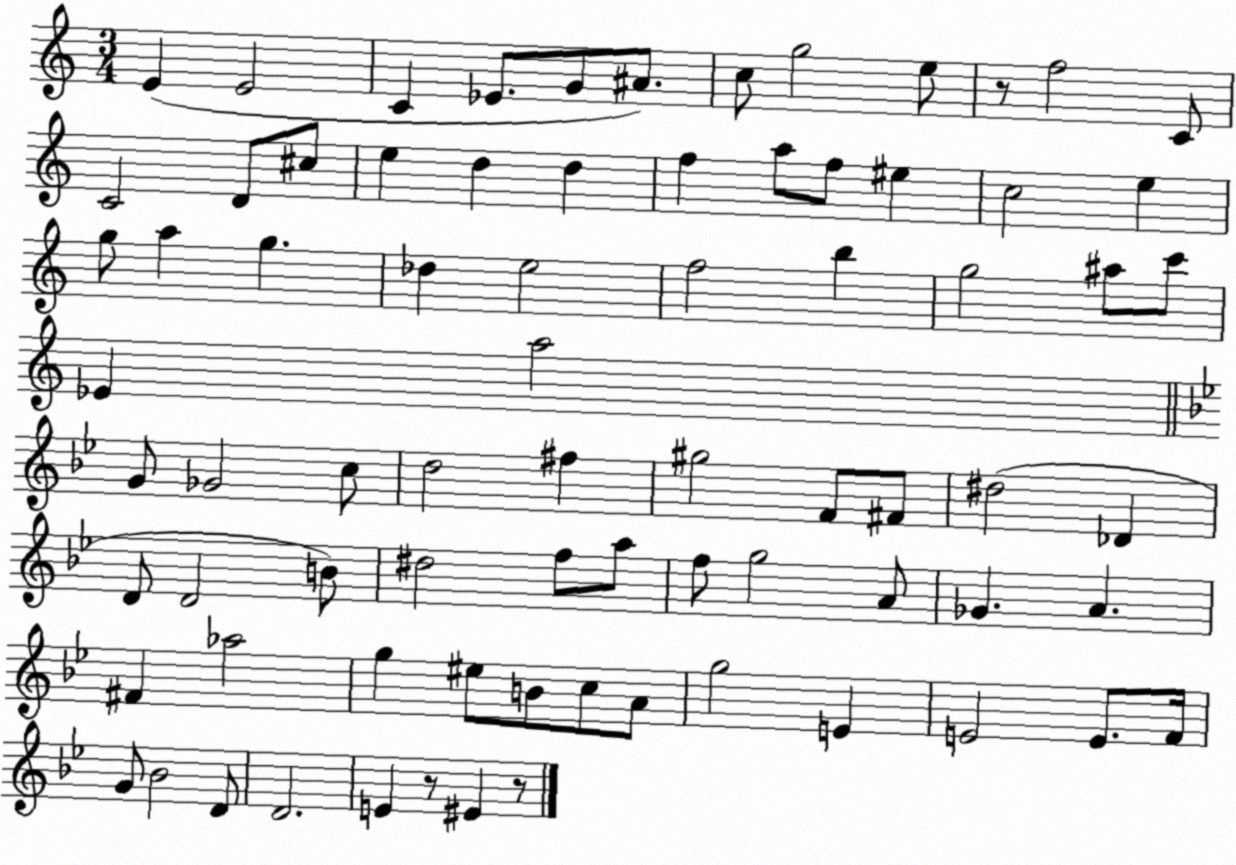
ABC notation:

X:1
T:
M:3/4
L:1/8
K:C
(E2 E4 | C2 _E3/2 G ^A3/2) | c g4 e | z f4 C |
C4 D ^c | e2 d2 d2 | f2 a f ^e2 | c4 e2 |
g a2 g3 | _d2 e4 | f4 b2 | g4 ^a c' |
_E2 a4 ||
K:Gm
G _G4 c | d4 ^f2 | ^g4 F ^F | (^d4 _D2 |
D D4 =B) | ^d4 f a | f g4 A | _G3 A3 |
^F2 _a4 | g2 ^e =B c A | g4 =E2 | =E4 =E3/2 F/2 |
G B4 D | D6 | =E2 z ^E2 z |]